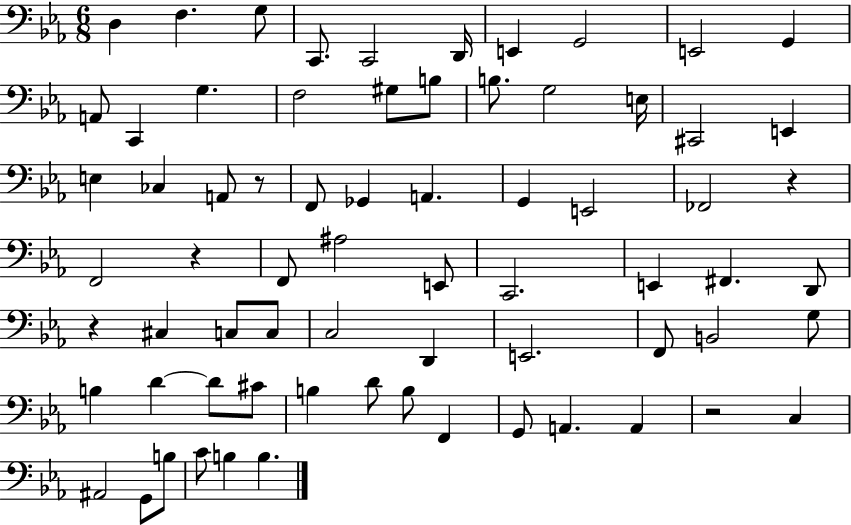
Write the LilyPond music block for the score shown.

{
  \clef bass
  \numericTimeSignature
  \time 6/8
  \key ees \major
  d4 f4. g8 | c,8. c,2 d,16 | e,4 g,2 | e,2 g,4 | \break a,8 c,4 g4. | f2 gis8 b8 | b8. g2 e16 | cis,2 e,4 | \break e4 ces4 a,8 r8 | f,8 ges,4 a,4. | g,4 e,2 | fes,2 r4 | \break f,2 r4 | f,8 ais2 e,8 | c,2. | e,4 fis,4. d,8 | \break r4 cis4 c8 c8 | c2 d,4 | e,2. | f,8 b,2 g8 | \break b4 d'4~ d'8 cis'8 | b4 d'8 b8 f,4 | g,8 a,4. a,4 | r2 c4 | \break ais,2 g,8 b8 | c'8 b4 b4. | \bar "|."
}